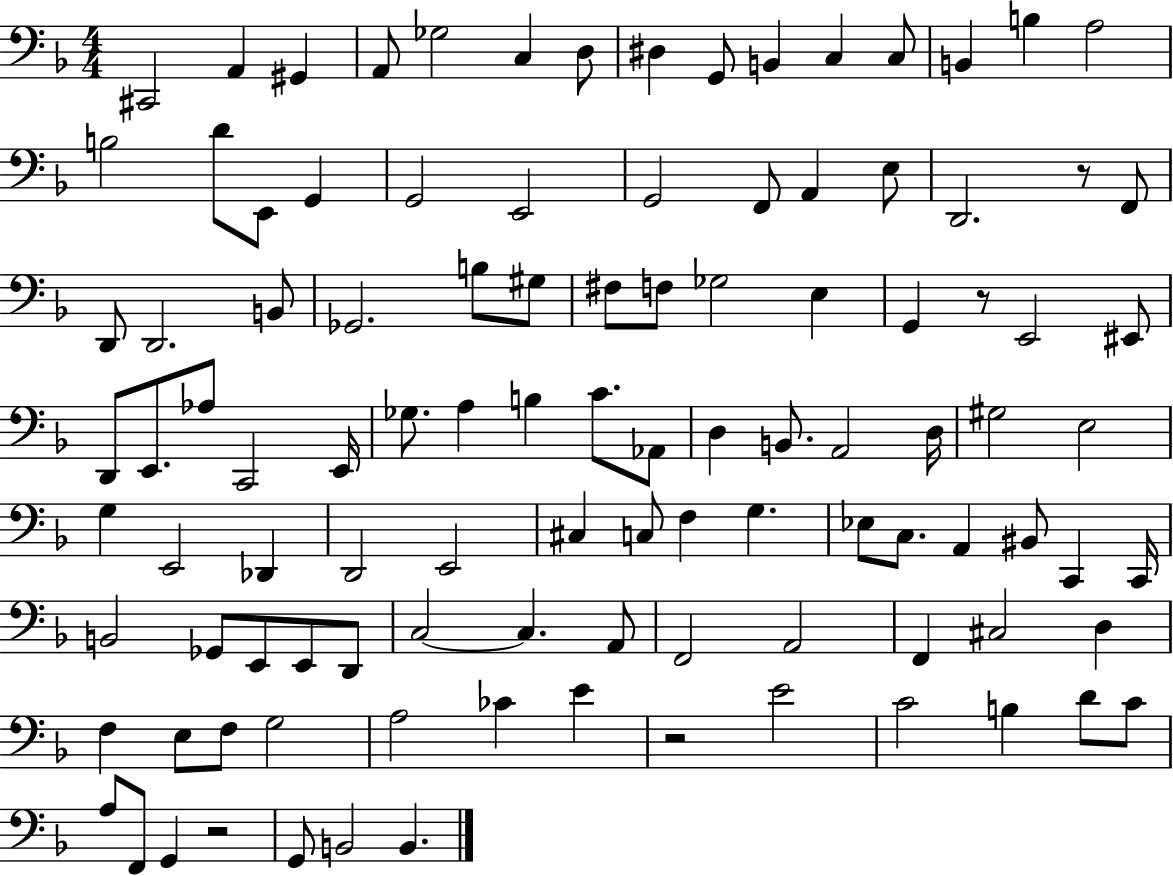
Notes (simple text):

C#2/h A2/q G#2/q A2/e Gb3/h C3/q D3/e D#3/q G2/e B2/q C3/q C3/e B2/q B3/q A3/h B3/h D4/e E2/e G2/q G2/h E2/h G2/h F2/e A2/q E3/e D2/h. R/e F2/e D2/e D2/h. B2/e Gb2/h. B3/e G#3/e F#3/e F3/e Gb3/h E3/q G2/q R/e E2/h E#2/e D2/e E2/e. Ab3/e C2/h E2/s Gb3/e. A3/q B3/q C4/e. Ab2/e D3/q B2/e. A2/h D3/s G#3/h E3/h G3/q E2/h Db2/q D2/h E2/h C#3/q C3/e F3/q G3/q. Eb3/e C3/e. A2/q B#2/e C2/q C2/s B2/h Gb2/e E2/e E2/e D2/e C3/h C3/q. A2/e F2/h A2/h F2/q C#3/h D3/q F3/q E3/e F3/e G3/h A3/h Cb4/q E4/q R/h E4/h C4/h B3/q D4/e C4/e A3/e F2/e G2/q R/h G2/e B2/h B2/q.